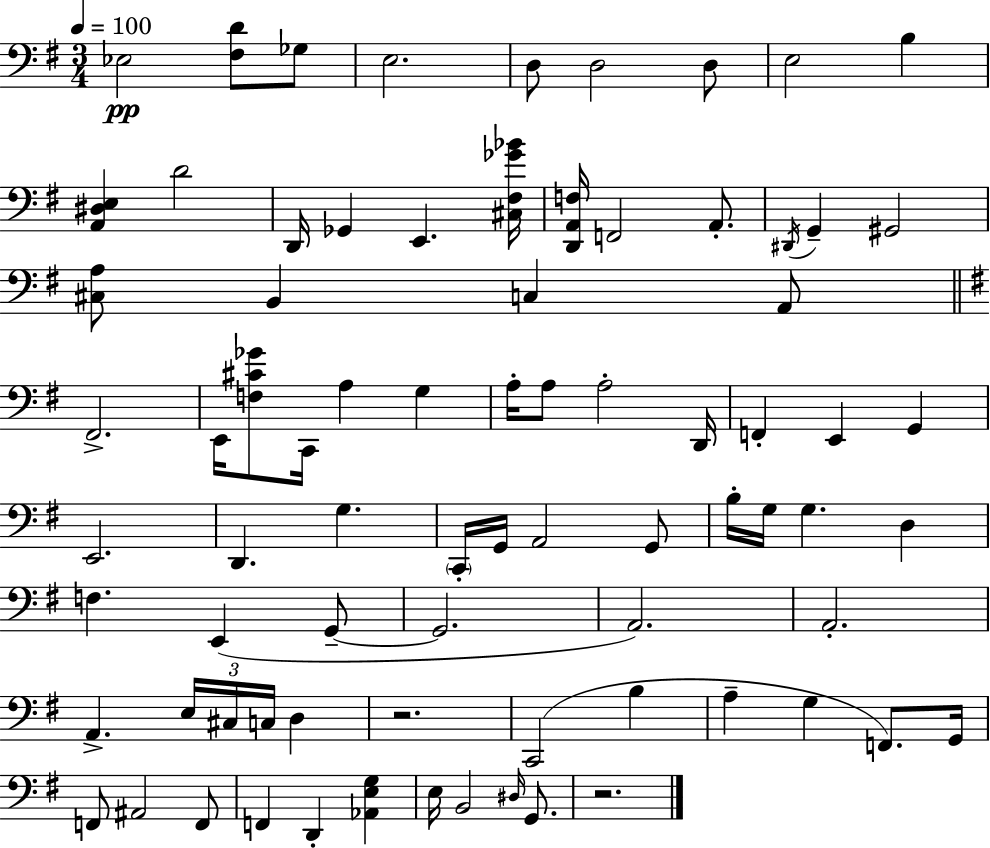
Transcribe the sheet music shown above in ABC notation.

X:1
T:
M:3/4
L:1/8
Q:1/4=100
K:Em clef=bass
!pp!_E,4 [F,D] _G, | E,6 | D, D,4 D, | E,4 B,2 |
[A,,^D,E,]2 =D4 | D,,/2 _G,,2 E,,3 [^C,F,_G_B]/2 | [D,,A,,=F,]/2 =F,,4 .A,,3/2 | {/^D,,/2} !tenuto!G,,2 ^G,,4 |
[^C,A,] B,,2 =C,2 A,, ||
K:G clef=bass
!accent!F,,6 | E,,/2 [=F,^C_G] =C,,/2 A,2 =G,2 | .A,/2 A, .A,4 D,,/2 | .=F,,2 E,,2 G,,2 |
E,,6 | D,,3 G,3 | .C,,/2 G,,/2 A,,4 G,, | .B,/2 G,/2 G,3 D,2 |
=F,3 (E,,2 !tenuto!G,,- | G,,6 | A,,6) | .A,,6 |
!accent!A,,3 (3E,/2 ^C,/2 =C,/2 D,2 | z6 | (C,,4 B,2 | !tenuto!A,2 G,2 =F,,3/2) G,,/2 |
=F,, ^A,,4 =F,, | =F,,2 .D,,2 [_A,,E,G,]2 | E,/2 B,,4 {^D,/2} G,,3/2 | z6 |]